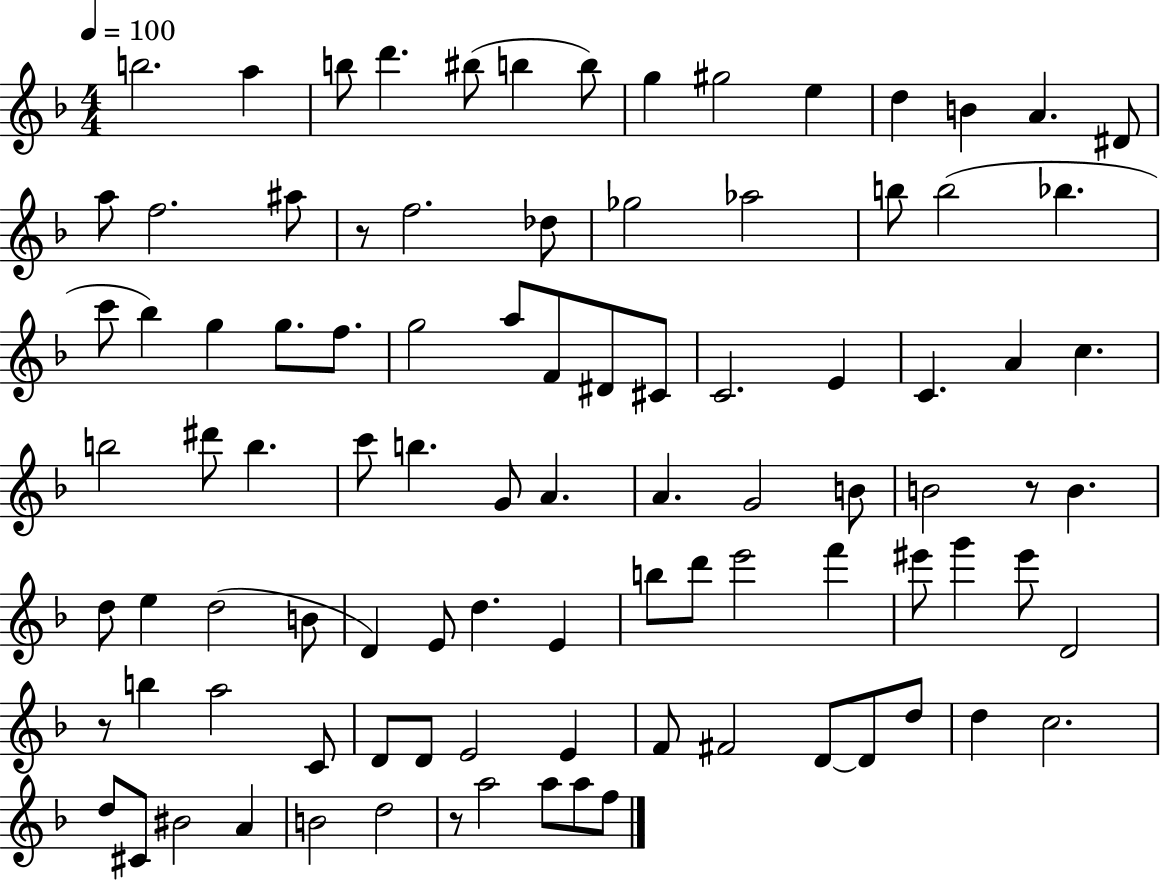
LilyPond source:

{
  \clef treble
  \numericTimeSignature
  \time 4/4
  \key f \major
  \tempo 4 = 100
  b''2. a''4 | b''8 d'''4. bis''8( b''4 b''8) | g''4 gis''2 e''4 | d''4 b'4 a'4. dis'8 | \break a''8 f''2. ais''8 | r8 f''2. des''8 | ges''2 aes''2 | b''8 b''2( bes''4. | \break c'''8 bes''4) g''4 g''8. f''8. | g''2 a''8 f'8 dis'8 cis'8 | c'2. e'4 | c'4. a'4 c''4. | \break b''2 dis'''8 b''4. | c'''8 b''4. g'8 a'4. | a'4. g'2 b'8 | b'2 r8 b'4. | \break d''8 e''4 d''2( b'8 | d'4) e'8 d''4. e'4 | b''8 d'''8 e'''2 f'''4 | eis'''8 g'''4 eis'''8 d'2 | \break r8 b''4 a''2 c'8 | d'8 d'8 e'2 e'4 | f'8 fis'2 d'8~ d'8 d''8 | d''4 c''2. | \break d''8 cis'8 bis'2 a'4 | b'2 d''2 | r8 a''2 a''8 a''8 f''8 | \bar "|."
}